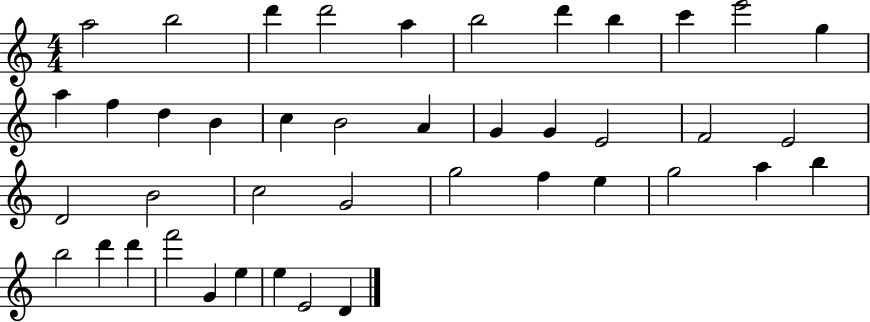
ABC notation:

X:1
T:
M:4/4
L:1/8
K:C
a4 b4 | d'2 d'4 a2 | b4 d'2 b2 | c'2 e'4 g2 |
a2 f2 d2 B2 | c2 B4 A2 | G2 G2 E4 | F4 E4 |
D4 B4 | c4 G4 | g4 f2 e2 | g4 a2 b2 |
b4 d'2 d'2 | f'4 G2 e2 | e2 E4 D2 |]